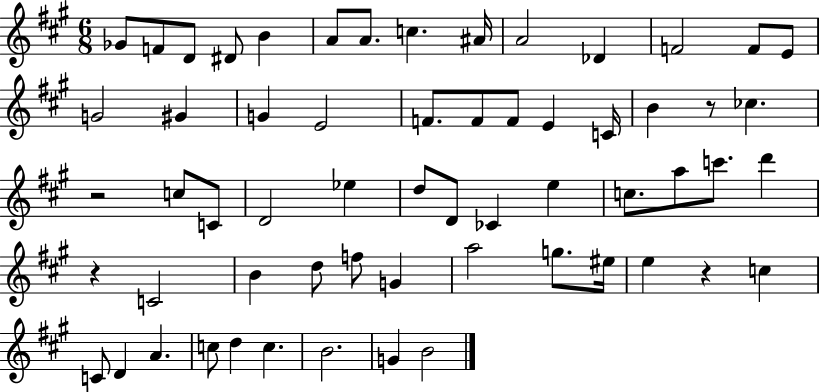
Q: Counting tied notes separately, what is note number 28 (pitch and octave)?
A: D4